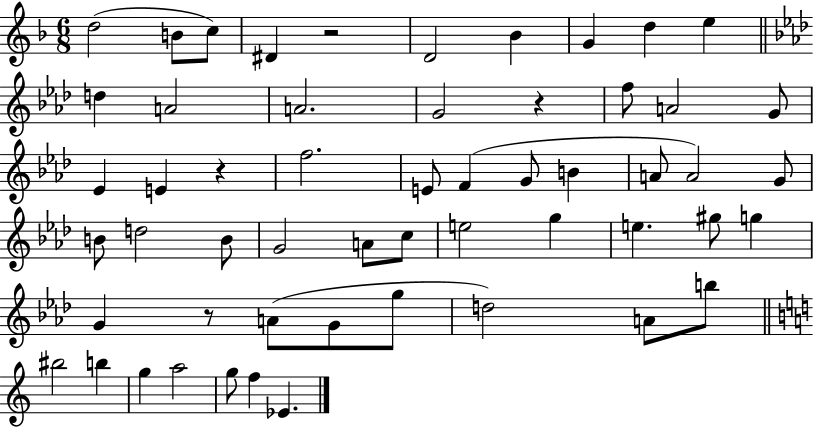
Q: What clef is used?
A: treble